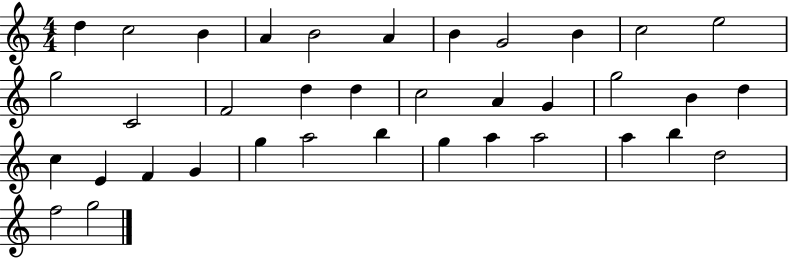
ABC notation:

X:1
T:
M:4/4
L:1/8
K:C
d2 c4 B2 | A2 B4 A2 | B2 G4 B2 | c4 e4 |
g4 C4 | F4 d2 d2 | c4 A2 G2 | g4 B2 d2 |
c2 E2 F2 G2 | g2 a4 b2 | g2 a2 a4 | a2 b2 d4 |
f4 g4 |]